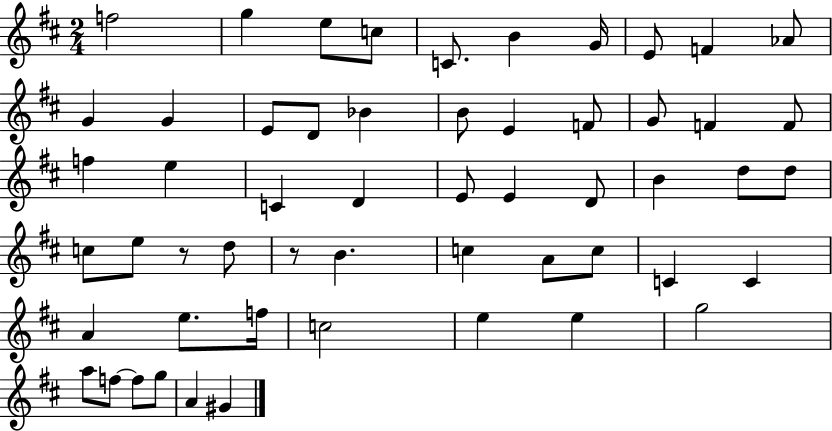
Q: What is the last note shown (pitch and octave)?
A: G#4